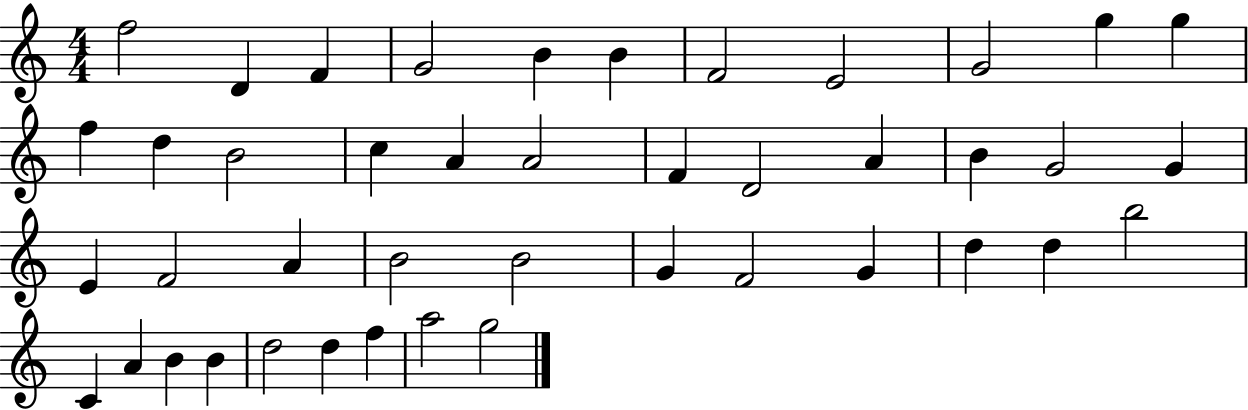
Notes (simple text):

F5/h D4/q F4/q G4/h B4/q B4/q F4/h E4/h G4/h G5/q G5/q F5/q D5/q B4/h C5/q A4/q A4/h F4/q D4/h A4/q B4/q G4/h G4/q E4/q F4/h A4/q B4/h B4/h G4/q F4/h G4/q D5/q D5/q B5/h C4/q A4/q B4/q B4/q D5/h D5/q F5/q A5/h G5/h